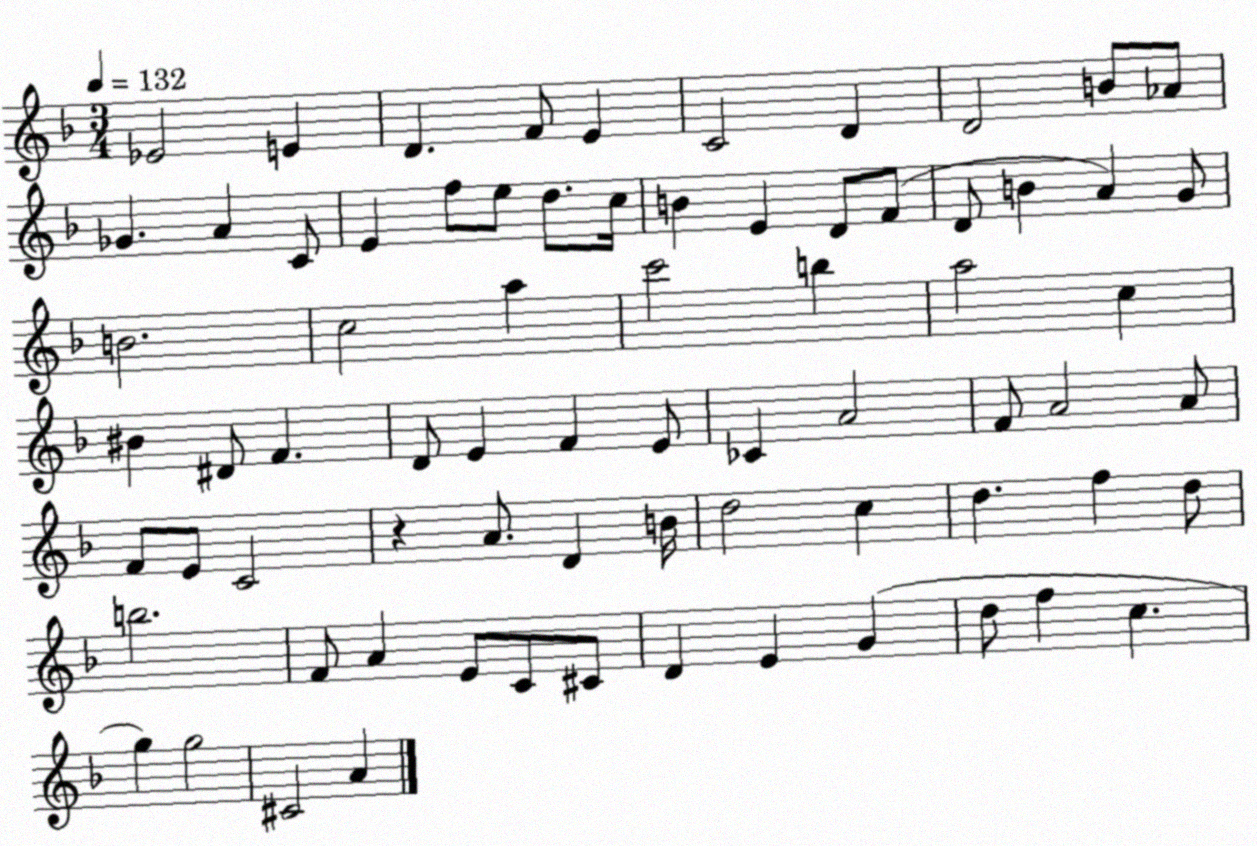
X:1
T:
M:3/4
L:1/8
Q:1/4=132
K:F
_E4 =E2 | D3 F E2 | C4 D2 | D4 =B _A |
_G3 A2 C | E2 f e d3/2 c/2 | =B2 E2 D (F | D =B2 A2) G |
=B6 | c4 a2 | c'4 =b2 | a4 c2 |
^B2 ^D F3 | D E2 F2 E | _C2 A4 | F A4 A |
F E C4 | z2 A3/2 D2 =B/2 | d4 c2 | d3 f2 d |
=b6 | F A2 E C ^C | D2 E2 (G2 | d f2 c3 |
g2) g4 | ^C4 A2 |]